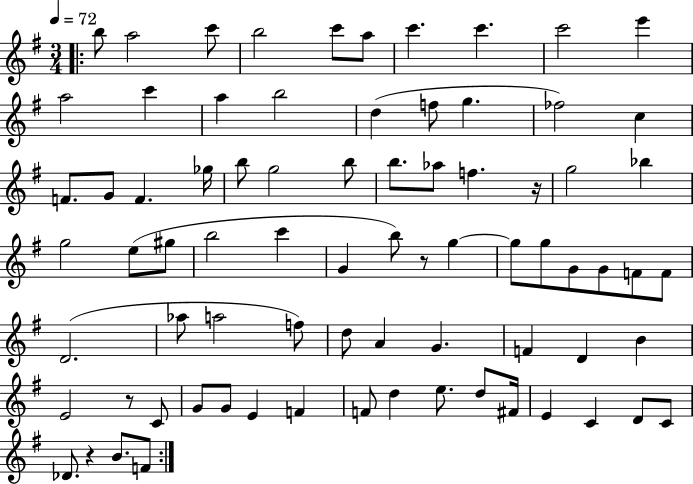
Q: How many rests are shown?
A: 4